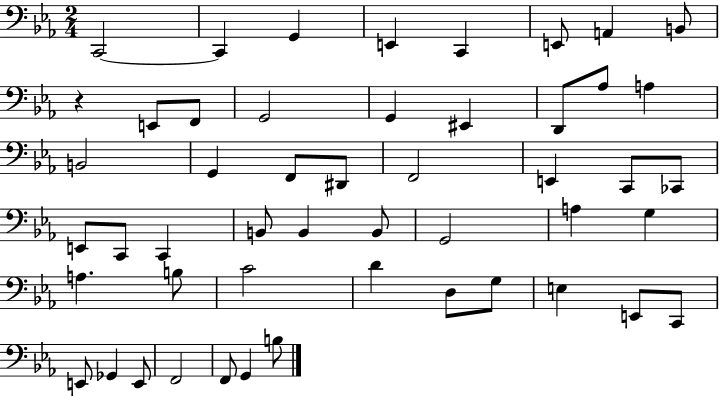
{
  \clef bass
  \numericTimeSignature
  \time 2/4
  \key ees \major
  c,2~ | c,4 g,4 | e,4 c,4 | e,8 a,4 b,8 | \break r4 e,8 f,8 | g,2 | g,4 eis,4 | d,8 aes8 a4 | \break b,2 | g,4 f,8 dis,8 | f,2 | e,4 c,8 ces,8 | \break e,8 c,8 c,4 | b,8 b,4 b,8 | g,2 | a4 g4 | \break a4. b8 | c'2 | d'4 d8 g8 | e4 e,8 c,8 | \break e,8 ges,4 e,8 | f,2 | f,8 g,4 b8 | \bar "|."
}